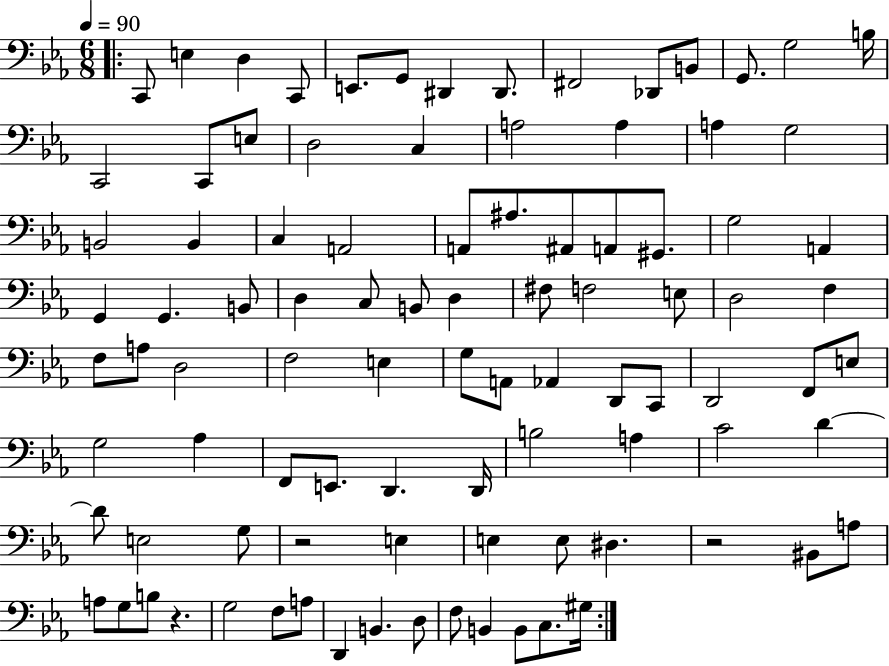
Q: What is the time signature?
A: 6/8